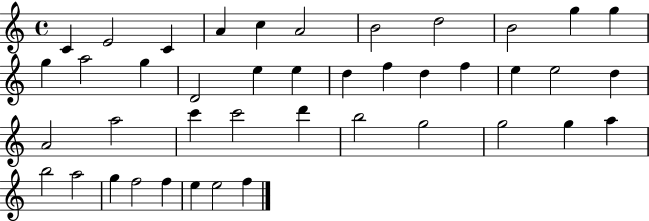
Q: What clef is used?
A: treble